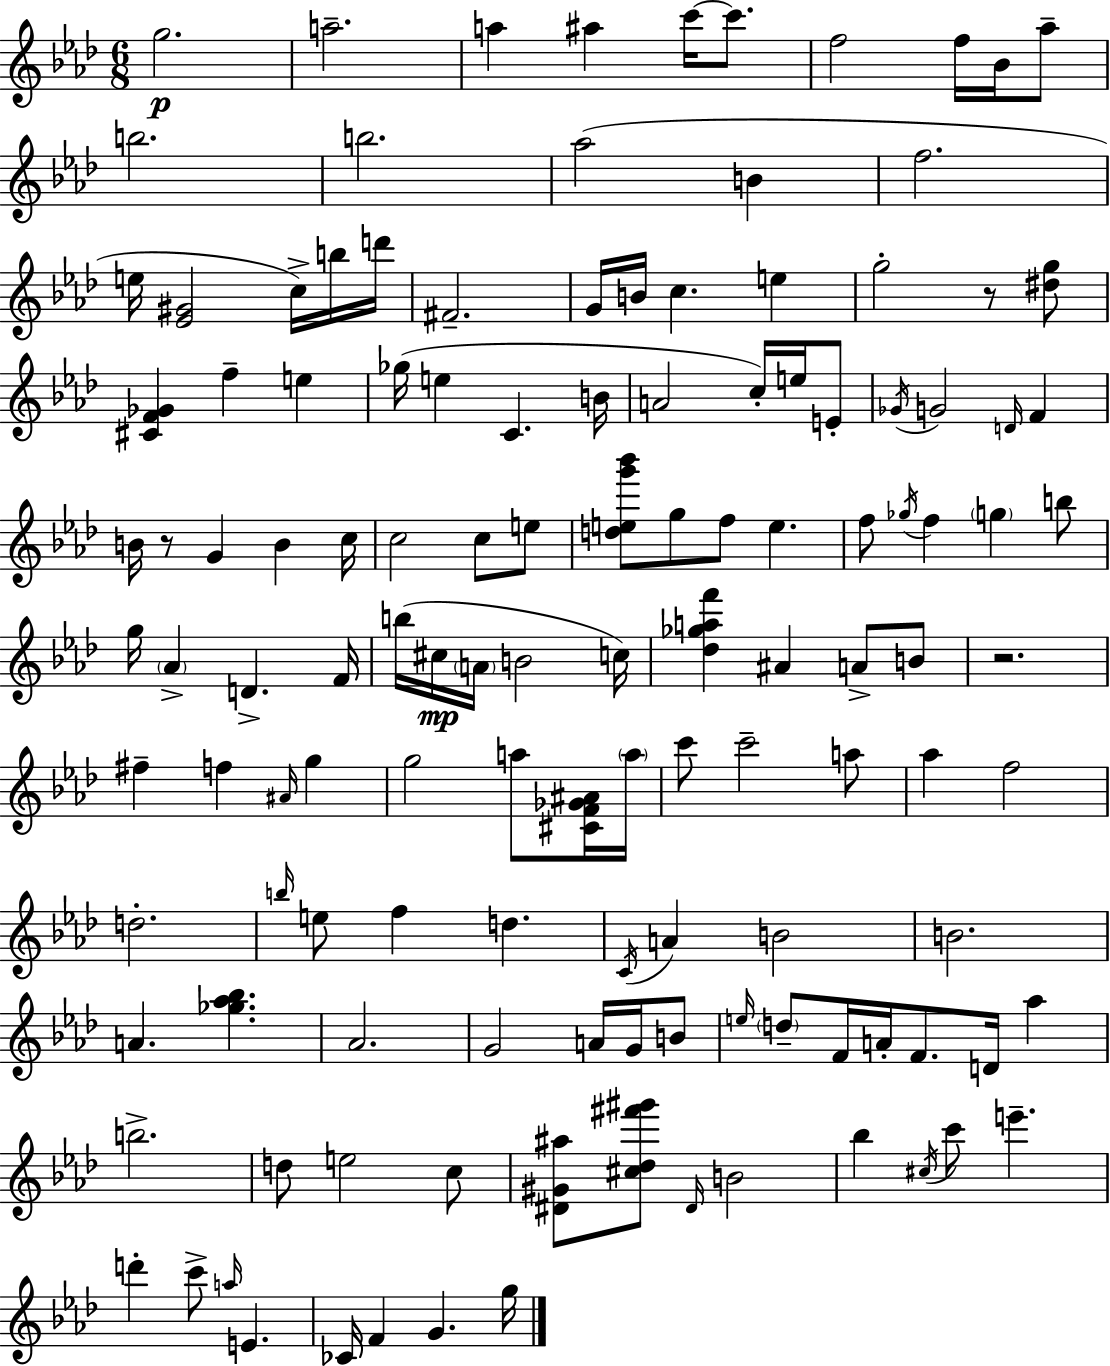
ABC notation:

X:1
T:
M:6/8
L:1/8
K:Fm
!p!g6 | !tenuto!=a6 | =a2 ^a2 c'/2- c'3/2 | f4 f/2 B/2 !tenuto!a |
=b6 | =b6 | (a4 =B2 | f6 |
=e/2 [_E^G]4 !accent!c/2) =b/2 =d'/2 | !tenuto!^F6 | G/2 =B/2 c3 =e2 | .g4 z [^dg] |
[^CF_G]2 !tenuto!f2 =e2 | (_g/2 =e2 C3 =B/2 | =A4 .c/2) =e/2 .=E | {/_G/2} =G4 {=D/2} F2 |
=B/2 z G2 =B2 c/2 | c4 c =e | [=d=eg'b'] g f =e3 | f {/_g/2} f2 =g2 =b |
g/2 !accent!A2 !accent!=D3 F/2 | (=b/2 !mp!^c/2 =A/2 =B4 =c/2) | [d_g=af']2 ^A2 !accent!=A =B | z6 |
!tenuto!^f2 =f2 {^A/2} g2 | g4 =a [^CF_G^A]/2 =a/2 | c' !tenuto!c'4 =a | a2 f4 |
.=d6 | {=b/2} =e f2 =d3 | {/C/2} =A2 =B4 | =B6 |
=A3 [_g_ab]3 | A6 | G4 =A/2 G/2 =B | {=e/2} !tenuto!=d F/2 .=A/2 F3/2 =D/2 _a2 |
!accent!=b6 | =d =e4 c | [^D^G^a] [^c_d^f'^g'] {^D/2} =B4 | b2 {/^c/2} =c' !tenuto!=e'3 |
.=d'2 !accent!c' {=a/2} =E3 | _C/2 F2 G3 g/2 |]